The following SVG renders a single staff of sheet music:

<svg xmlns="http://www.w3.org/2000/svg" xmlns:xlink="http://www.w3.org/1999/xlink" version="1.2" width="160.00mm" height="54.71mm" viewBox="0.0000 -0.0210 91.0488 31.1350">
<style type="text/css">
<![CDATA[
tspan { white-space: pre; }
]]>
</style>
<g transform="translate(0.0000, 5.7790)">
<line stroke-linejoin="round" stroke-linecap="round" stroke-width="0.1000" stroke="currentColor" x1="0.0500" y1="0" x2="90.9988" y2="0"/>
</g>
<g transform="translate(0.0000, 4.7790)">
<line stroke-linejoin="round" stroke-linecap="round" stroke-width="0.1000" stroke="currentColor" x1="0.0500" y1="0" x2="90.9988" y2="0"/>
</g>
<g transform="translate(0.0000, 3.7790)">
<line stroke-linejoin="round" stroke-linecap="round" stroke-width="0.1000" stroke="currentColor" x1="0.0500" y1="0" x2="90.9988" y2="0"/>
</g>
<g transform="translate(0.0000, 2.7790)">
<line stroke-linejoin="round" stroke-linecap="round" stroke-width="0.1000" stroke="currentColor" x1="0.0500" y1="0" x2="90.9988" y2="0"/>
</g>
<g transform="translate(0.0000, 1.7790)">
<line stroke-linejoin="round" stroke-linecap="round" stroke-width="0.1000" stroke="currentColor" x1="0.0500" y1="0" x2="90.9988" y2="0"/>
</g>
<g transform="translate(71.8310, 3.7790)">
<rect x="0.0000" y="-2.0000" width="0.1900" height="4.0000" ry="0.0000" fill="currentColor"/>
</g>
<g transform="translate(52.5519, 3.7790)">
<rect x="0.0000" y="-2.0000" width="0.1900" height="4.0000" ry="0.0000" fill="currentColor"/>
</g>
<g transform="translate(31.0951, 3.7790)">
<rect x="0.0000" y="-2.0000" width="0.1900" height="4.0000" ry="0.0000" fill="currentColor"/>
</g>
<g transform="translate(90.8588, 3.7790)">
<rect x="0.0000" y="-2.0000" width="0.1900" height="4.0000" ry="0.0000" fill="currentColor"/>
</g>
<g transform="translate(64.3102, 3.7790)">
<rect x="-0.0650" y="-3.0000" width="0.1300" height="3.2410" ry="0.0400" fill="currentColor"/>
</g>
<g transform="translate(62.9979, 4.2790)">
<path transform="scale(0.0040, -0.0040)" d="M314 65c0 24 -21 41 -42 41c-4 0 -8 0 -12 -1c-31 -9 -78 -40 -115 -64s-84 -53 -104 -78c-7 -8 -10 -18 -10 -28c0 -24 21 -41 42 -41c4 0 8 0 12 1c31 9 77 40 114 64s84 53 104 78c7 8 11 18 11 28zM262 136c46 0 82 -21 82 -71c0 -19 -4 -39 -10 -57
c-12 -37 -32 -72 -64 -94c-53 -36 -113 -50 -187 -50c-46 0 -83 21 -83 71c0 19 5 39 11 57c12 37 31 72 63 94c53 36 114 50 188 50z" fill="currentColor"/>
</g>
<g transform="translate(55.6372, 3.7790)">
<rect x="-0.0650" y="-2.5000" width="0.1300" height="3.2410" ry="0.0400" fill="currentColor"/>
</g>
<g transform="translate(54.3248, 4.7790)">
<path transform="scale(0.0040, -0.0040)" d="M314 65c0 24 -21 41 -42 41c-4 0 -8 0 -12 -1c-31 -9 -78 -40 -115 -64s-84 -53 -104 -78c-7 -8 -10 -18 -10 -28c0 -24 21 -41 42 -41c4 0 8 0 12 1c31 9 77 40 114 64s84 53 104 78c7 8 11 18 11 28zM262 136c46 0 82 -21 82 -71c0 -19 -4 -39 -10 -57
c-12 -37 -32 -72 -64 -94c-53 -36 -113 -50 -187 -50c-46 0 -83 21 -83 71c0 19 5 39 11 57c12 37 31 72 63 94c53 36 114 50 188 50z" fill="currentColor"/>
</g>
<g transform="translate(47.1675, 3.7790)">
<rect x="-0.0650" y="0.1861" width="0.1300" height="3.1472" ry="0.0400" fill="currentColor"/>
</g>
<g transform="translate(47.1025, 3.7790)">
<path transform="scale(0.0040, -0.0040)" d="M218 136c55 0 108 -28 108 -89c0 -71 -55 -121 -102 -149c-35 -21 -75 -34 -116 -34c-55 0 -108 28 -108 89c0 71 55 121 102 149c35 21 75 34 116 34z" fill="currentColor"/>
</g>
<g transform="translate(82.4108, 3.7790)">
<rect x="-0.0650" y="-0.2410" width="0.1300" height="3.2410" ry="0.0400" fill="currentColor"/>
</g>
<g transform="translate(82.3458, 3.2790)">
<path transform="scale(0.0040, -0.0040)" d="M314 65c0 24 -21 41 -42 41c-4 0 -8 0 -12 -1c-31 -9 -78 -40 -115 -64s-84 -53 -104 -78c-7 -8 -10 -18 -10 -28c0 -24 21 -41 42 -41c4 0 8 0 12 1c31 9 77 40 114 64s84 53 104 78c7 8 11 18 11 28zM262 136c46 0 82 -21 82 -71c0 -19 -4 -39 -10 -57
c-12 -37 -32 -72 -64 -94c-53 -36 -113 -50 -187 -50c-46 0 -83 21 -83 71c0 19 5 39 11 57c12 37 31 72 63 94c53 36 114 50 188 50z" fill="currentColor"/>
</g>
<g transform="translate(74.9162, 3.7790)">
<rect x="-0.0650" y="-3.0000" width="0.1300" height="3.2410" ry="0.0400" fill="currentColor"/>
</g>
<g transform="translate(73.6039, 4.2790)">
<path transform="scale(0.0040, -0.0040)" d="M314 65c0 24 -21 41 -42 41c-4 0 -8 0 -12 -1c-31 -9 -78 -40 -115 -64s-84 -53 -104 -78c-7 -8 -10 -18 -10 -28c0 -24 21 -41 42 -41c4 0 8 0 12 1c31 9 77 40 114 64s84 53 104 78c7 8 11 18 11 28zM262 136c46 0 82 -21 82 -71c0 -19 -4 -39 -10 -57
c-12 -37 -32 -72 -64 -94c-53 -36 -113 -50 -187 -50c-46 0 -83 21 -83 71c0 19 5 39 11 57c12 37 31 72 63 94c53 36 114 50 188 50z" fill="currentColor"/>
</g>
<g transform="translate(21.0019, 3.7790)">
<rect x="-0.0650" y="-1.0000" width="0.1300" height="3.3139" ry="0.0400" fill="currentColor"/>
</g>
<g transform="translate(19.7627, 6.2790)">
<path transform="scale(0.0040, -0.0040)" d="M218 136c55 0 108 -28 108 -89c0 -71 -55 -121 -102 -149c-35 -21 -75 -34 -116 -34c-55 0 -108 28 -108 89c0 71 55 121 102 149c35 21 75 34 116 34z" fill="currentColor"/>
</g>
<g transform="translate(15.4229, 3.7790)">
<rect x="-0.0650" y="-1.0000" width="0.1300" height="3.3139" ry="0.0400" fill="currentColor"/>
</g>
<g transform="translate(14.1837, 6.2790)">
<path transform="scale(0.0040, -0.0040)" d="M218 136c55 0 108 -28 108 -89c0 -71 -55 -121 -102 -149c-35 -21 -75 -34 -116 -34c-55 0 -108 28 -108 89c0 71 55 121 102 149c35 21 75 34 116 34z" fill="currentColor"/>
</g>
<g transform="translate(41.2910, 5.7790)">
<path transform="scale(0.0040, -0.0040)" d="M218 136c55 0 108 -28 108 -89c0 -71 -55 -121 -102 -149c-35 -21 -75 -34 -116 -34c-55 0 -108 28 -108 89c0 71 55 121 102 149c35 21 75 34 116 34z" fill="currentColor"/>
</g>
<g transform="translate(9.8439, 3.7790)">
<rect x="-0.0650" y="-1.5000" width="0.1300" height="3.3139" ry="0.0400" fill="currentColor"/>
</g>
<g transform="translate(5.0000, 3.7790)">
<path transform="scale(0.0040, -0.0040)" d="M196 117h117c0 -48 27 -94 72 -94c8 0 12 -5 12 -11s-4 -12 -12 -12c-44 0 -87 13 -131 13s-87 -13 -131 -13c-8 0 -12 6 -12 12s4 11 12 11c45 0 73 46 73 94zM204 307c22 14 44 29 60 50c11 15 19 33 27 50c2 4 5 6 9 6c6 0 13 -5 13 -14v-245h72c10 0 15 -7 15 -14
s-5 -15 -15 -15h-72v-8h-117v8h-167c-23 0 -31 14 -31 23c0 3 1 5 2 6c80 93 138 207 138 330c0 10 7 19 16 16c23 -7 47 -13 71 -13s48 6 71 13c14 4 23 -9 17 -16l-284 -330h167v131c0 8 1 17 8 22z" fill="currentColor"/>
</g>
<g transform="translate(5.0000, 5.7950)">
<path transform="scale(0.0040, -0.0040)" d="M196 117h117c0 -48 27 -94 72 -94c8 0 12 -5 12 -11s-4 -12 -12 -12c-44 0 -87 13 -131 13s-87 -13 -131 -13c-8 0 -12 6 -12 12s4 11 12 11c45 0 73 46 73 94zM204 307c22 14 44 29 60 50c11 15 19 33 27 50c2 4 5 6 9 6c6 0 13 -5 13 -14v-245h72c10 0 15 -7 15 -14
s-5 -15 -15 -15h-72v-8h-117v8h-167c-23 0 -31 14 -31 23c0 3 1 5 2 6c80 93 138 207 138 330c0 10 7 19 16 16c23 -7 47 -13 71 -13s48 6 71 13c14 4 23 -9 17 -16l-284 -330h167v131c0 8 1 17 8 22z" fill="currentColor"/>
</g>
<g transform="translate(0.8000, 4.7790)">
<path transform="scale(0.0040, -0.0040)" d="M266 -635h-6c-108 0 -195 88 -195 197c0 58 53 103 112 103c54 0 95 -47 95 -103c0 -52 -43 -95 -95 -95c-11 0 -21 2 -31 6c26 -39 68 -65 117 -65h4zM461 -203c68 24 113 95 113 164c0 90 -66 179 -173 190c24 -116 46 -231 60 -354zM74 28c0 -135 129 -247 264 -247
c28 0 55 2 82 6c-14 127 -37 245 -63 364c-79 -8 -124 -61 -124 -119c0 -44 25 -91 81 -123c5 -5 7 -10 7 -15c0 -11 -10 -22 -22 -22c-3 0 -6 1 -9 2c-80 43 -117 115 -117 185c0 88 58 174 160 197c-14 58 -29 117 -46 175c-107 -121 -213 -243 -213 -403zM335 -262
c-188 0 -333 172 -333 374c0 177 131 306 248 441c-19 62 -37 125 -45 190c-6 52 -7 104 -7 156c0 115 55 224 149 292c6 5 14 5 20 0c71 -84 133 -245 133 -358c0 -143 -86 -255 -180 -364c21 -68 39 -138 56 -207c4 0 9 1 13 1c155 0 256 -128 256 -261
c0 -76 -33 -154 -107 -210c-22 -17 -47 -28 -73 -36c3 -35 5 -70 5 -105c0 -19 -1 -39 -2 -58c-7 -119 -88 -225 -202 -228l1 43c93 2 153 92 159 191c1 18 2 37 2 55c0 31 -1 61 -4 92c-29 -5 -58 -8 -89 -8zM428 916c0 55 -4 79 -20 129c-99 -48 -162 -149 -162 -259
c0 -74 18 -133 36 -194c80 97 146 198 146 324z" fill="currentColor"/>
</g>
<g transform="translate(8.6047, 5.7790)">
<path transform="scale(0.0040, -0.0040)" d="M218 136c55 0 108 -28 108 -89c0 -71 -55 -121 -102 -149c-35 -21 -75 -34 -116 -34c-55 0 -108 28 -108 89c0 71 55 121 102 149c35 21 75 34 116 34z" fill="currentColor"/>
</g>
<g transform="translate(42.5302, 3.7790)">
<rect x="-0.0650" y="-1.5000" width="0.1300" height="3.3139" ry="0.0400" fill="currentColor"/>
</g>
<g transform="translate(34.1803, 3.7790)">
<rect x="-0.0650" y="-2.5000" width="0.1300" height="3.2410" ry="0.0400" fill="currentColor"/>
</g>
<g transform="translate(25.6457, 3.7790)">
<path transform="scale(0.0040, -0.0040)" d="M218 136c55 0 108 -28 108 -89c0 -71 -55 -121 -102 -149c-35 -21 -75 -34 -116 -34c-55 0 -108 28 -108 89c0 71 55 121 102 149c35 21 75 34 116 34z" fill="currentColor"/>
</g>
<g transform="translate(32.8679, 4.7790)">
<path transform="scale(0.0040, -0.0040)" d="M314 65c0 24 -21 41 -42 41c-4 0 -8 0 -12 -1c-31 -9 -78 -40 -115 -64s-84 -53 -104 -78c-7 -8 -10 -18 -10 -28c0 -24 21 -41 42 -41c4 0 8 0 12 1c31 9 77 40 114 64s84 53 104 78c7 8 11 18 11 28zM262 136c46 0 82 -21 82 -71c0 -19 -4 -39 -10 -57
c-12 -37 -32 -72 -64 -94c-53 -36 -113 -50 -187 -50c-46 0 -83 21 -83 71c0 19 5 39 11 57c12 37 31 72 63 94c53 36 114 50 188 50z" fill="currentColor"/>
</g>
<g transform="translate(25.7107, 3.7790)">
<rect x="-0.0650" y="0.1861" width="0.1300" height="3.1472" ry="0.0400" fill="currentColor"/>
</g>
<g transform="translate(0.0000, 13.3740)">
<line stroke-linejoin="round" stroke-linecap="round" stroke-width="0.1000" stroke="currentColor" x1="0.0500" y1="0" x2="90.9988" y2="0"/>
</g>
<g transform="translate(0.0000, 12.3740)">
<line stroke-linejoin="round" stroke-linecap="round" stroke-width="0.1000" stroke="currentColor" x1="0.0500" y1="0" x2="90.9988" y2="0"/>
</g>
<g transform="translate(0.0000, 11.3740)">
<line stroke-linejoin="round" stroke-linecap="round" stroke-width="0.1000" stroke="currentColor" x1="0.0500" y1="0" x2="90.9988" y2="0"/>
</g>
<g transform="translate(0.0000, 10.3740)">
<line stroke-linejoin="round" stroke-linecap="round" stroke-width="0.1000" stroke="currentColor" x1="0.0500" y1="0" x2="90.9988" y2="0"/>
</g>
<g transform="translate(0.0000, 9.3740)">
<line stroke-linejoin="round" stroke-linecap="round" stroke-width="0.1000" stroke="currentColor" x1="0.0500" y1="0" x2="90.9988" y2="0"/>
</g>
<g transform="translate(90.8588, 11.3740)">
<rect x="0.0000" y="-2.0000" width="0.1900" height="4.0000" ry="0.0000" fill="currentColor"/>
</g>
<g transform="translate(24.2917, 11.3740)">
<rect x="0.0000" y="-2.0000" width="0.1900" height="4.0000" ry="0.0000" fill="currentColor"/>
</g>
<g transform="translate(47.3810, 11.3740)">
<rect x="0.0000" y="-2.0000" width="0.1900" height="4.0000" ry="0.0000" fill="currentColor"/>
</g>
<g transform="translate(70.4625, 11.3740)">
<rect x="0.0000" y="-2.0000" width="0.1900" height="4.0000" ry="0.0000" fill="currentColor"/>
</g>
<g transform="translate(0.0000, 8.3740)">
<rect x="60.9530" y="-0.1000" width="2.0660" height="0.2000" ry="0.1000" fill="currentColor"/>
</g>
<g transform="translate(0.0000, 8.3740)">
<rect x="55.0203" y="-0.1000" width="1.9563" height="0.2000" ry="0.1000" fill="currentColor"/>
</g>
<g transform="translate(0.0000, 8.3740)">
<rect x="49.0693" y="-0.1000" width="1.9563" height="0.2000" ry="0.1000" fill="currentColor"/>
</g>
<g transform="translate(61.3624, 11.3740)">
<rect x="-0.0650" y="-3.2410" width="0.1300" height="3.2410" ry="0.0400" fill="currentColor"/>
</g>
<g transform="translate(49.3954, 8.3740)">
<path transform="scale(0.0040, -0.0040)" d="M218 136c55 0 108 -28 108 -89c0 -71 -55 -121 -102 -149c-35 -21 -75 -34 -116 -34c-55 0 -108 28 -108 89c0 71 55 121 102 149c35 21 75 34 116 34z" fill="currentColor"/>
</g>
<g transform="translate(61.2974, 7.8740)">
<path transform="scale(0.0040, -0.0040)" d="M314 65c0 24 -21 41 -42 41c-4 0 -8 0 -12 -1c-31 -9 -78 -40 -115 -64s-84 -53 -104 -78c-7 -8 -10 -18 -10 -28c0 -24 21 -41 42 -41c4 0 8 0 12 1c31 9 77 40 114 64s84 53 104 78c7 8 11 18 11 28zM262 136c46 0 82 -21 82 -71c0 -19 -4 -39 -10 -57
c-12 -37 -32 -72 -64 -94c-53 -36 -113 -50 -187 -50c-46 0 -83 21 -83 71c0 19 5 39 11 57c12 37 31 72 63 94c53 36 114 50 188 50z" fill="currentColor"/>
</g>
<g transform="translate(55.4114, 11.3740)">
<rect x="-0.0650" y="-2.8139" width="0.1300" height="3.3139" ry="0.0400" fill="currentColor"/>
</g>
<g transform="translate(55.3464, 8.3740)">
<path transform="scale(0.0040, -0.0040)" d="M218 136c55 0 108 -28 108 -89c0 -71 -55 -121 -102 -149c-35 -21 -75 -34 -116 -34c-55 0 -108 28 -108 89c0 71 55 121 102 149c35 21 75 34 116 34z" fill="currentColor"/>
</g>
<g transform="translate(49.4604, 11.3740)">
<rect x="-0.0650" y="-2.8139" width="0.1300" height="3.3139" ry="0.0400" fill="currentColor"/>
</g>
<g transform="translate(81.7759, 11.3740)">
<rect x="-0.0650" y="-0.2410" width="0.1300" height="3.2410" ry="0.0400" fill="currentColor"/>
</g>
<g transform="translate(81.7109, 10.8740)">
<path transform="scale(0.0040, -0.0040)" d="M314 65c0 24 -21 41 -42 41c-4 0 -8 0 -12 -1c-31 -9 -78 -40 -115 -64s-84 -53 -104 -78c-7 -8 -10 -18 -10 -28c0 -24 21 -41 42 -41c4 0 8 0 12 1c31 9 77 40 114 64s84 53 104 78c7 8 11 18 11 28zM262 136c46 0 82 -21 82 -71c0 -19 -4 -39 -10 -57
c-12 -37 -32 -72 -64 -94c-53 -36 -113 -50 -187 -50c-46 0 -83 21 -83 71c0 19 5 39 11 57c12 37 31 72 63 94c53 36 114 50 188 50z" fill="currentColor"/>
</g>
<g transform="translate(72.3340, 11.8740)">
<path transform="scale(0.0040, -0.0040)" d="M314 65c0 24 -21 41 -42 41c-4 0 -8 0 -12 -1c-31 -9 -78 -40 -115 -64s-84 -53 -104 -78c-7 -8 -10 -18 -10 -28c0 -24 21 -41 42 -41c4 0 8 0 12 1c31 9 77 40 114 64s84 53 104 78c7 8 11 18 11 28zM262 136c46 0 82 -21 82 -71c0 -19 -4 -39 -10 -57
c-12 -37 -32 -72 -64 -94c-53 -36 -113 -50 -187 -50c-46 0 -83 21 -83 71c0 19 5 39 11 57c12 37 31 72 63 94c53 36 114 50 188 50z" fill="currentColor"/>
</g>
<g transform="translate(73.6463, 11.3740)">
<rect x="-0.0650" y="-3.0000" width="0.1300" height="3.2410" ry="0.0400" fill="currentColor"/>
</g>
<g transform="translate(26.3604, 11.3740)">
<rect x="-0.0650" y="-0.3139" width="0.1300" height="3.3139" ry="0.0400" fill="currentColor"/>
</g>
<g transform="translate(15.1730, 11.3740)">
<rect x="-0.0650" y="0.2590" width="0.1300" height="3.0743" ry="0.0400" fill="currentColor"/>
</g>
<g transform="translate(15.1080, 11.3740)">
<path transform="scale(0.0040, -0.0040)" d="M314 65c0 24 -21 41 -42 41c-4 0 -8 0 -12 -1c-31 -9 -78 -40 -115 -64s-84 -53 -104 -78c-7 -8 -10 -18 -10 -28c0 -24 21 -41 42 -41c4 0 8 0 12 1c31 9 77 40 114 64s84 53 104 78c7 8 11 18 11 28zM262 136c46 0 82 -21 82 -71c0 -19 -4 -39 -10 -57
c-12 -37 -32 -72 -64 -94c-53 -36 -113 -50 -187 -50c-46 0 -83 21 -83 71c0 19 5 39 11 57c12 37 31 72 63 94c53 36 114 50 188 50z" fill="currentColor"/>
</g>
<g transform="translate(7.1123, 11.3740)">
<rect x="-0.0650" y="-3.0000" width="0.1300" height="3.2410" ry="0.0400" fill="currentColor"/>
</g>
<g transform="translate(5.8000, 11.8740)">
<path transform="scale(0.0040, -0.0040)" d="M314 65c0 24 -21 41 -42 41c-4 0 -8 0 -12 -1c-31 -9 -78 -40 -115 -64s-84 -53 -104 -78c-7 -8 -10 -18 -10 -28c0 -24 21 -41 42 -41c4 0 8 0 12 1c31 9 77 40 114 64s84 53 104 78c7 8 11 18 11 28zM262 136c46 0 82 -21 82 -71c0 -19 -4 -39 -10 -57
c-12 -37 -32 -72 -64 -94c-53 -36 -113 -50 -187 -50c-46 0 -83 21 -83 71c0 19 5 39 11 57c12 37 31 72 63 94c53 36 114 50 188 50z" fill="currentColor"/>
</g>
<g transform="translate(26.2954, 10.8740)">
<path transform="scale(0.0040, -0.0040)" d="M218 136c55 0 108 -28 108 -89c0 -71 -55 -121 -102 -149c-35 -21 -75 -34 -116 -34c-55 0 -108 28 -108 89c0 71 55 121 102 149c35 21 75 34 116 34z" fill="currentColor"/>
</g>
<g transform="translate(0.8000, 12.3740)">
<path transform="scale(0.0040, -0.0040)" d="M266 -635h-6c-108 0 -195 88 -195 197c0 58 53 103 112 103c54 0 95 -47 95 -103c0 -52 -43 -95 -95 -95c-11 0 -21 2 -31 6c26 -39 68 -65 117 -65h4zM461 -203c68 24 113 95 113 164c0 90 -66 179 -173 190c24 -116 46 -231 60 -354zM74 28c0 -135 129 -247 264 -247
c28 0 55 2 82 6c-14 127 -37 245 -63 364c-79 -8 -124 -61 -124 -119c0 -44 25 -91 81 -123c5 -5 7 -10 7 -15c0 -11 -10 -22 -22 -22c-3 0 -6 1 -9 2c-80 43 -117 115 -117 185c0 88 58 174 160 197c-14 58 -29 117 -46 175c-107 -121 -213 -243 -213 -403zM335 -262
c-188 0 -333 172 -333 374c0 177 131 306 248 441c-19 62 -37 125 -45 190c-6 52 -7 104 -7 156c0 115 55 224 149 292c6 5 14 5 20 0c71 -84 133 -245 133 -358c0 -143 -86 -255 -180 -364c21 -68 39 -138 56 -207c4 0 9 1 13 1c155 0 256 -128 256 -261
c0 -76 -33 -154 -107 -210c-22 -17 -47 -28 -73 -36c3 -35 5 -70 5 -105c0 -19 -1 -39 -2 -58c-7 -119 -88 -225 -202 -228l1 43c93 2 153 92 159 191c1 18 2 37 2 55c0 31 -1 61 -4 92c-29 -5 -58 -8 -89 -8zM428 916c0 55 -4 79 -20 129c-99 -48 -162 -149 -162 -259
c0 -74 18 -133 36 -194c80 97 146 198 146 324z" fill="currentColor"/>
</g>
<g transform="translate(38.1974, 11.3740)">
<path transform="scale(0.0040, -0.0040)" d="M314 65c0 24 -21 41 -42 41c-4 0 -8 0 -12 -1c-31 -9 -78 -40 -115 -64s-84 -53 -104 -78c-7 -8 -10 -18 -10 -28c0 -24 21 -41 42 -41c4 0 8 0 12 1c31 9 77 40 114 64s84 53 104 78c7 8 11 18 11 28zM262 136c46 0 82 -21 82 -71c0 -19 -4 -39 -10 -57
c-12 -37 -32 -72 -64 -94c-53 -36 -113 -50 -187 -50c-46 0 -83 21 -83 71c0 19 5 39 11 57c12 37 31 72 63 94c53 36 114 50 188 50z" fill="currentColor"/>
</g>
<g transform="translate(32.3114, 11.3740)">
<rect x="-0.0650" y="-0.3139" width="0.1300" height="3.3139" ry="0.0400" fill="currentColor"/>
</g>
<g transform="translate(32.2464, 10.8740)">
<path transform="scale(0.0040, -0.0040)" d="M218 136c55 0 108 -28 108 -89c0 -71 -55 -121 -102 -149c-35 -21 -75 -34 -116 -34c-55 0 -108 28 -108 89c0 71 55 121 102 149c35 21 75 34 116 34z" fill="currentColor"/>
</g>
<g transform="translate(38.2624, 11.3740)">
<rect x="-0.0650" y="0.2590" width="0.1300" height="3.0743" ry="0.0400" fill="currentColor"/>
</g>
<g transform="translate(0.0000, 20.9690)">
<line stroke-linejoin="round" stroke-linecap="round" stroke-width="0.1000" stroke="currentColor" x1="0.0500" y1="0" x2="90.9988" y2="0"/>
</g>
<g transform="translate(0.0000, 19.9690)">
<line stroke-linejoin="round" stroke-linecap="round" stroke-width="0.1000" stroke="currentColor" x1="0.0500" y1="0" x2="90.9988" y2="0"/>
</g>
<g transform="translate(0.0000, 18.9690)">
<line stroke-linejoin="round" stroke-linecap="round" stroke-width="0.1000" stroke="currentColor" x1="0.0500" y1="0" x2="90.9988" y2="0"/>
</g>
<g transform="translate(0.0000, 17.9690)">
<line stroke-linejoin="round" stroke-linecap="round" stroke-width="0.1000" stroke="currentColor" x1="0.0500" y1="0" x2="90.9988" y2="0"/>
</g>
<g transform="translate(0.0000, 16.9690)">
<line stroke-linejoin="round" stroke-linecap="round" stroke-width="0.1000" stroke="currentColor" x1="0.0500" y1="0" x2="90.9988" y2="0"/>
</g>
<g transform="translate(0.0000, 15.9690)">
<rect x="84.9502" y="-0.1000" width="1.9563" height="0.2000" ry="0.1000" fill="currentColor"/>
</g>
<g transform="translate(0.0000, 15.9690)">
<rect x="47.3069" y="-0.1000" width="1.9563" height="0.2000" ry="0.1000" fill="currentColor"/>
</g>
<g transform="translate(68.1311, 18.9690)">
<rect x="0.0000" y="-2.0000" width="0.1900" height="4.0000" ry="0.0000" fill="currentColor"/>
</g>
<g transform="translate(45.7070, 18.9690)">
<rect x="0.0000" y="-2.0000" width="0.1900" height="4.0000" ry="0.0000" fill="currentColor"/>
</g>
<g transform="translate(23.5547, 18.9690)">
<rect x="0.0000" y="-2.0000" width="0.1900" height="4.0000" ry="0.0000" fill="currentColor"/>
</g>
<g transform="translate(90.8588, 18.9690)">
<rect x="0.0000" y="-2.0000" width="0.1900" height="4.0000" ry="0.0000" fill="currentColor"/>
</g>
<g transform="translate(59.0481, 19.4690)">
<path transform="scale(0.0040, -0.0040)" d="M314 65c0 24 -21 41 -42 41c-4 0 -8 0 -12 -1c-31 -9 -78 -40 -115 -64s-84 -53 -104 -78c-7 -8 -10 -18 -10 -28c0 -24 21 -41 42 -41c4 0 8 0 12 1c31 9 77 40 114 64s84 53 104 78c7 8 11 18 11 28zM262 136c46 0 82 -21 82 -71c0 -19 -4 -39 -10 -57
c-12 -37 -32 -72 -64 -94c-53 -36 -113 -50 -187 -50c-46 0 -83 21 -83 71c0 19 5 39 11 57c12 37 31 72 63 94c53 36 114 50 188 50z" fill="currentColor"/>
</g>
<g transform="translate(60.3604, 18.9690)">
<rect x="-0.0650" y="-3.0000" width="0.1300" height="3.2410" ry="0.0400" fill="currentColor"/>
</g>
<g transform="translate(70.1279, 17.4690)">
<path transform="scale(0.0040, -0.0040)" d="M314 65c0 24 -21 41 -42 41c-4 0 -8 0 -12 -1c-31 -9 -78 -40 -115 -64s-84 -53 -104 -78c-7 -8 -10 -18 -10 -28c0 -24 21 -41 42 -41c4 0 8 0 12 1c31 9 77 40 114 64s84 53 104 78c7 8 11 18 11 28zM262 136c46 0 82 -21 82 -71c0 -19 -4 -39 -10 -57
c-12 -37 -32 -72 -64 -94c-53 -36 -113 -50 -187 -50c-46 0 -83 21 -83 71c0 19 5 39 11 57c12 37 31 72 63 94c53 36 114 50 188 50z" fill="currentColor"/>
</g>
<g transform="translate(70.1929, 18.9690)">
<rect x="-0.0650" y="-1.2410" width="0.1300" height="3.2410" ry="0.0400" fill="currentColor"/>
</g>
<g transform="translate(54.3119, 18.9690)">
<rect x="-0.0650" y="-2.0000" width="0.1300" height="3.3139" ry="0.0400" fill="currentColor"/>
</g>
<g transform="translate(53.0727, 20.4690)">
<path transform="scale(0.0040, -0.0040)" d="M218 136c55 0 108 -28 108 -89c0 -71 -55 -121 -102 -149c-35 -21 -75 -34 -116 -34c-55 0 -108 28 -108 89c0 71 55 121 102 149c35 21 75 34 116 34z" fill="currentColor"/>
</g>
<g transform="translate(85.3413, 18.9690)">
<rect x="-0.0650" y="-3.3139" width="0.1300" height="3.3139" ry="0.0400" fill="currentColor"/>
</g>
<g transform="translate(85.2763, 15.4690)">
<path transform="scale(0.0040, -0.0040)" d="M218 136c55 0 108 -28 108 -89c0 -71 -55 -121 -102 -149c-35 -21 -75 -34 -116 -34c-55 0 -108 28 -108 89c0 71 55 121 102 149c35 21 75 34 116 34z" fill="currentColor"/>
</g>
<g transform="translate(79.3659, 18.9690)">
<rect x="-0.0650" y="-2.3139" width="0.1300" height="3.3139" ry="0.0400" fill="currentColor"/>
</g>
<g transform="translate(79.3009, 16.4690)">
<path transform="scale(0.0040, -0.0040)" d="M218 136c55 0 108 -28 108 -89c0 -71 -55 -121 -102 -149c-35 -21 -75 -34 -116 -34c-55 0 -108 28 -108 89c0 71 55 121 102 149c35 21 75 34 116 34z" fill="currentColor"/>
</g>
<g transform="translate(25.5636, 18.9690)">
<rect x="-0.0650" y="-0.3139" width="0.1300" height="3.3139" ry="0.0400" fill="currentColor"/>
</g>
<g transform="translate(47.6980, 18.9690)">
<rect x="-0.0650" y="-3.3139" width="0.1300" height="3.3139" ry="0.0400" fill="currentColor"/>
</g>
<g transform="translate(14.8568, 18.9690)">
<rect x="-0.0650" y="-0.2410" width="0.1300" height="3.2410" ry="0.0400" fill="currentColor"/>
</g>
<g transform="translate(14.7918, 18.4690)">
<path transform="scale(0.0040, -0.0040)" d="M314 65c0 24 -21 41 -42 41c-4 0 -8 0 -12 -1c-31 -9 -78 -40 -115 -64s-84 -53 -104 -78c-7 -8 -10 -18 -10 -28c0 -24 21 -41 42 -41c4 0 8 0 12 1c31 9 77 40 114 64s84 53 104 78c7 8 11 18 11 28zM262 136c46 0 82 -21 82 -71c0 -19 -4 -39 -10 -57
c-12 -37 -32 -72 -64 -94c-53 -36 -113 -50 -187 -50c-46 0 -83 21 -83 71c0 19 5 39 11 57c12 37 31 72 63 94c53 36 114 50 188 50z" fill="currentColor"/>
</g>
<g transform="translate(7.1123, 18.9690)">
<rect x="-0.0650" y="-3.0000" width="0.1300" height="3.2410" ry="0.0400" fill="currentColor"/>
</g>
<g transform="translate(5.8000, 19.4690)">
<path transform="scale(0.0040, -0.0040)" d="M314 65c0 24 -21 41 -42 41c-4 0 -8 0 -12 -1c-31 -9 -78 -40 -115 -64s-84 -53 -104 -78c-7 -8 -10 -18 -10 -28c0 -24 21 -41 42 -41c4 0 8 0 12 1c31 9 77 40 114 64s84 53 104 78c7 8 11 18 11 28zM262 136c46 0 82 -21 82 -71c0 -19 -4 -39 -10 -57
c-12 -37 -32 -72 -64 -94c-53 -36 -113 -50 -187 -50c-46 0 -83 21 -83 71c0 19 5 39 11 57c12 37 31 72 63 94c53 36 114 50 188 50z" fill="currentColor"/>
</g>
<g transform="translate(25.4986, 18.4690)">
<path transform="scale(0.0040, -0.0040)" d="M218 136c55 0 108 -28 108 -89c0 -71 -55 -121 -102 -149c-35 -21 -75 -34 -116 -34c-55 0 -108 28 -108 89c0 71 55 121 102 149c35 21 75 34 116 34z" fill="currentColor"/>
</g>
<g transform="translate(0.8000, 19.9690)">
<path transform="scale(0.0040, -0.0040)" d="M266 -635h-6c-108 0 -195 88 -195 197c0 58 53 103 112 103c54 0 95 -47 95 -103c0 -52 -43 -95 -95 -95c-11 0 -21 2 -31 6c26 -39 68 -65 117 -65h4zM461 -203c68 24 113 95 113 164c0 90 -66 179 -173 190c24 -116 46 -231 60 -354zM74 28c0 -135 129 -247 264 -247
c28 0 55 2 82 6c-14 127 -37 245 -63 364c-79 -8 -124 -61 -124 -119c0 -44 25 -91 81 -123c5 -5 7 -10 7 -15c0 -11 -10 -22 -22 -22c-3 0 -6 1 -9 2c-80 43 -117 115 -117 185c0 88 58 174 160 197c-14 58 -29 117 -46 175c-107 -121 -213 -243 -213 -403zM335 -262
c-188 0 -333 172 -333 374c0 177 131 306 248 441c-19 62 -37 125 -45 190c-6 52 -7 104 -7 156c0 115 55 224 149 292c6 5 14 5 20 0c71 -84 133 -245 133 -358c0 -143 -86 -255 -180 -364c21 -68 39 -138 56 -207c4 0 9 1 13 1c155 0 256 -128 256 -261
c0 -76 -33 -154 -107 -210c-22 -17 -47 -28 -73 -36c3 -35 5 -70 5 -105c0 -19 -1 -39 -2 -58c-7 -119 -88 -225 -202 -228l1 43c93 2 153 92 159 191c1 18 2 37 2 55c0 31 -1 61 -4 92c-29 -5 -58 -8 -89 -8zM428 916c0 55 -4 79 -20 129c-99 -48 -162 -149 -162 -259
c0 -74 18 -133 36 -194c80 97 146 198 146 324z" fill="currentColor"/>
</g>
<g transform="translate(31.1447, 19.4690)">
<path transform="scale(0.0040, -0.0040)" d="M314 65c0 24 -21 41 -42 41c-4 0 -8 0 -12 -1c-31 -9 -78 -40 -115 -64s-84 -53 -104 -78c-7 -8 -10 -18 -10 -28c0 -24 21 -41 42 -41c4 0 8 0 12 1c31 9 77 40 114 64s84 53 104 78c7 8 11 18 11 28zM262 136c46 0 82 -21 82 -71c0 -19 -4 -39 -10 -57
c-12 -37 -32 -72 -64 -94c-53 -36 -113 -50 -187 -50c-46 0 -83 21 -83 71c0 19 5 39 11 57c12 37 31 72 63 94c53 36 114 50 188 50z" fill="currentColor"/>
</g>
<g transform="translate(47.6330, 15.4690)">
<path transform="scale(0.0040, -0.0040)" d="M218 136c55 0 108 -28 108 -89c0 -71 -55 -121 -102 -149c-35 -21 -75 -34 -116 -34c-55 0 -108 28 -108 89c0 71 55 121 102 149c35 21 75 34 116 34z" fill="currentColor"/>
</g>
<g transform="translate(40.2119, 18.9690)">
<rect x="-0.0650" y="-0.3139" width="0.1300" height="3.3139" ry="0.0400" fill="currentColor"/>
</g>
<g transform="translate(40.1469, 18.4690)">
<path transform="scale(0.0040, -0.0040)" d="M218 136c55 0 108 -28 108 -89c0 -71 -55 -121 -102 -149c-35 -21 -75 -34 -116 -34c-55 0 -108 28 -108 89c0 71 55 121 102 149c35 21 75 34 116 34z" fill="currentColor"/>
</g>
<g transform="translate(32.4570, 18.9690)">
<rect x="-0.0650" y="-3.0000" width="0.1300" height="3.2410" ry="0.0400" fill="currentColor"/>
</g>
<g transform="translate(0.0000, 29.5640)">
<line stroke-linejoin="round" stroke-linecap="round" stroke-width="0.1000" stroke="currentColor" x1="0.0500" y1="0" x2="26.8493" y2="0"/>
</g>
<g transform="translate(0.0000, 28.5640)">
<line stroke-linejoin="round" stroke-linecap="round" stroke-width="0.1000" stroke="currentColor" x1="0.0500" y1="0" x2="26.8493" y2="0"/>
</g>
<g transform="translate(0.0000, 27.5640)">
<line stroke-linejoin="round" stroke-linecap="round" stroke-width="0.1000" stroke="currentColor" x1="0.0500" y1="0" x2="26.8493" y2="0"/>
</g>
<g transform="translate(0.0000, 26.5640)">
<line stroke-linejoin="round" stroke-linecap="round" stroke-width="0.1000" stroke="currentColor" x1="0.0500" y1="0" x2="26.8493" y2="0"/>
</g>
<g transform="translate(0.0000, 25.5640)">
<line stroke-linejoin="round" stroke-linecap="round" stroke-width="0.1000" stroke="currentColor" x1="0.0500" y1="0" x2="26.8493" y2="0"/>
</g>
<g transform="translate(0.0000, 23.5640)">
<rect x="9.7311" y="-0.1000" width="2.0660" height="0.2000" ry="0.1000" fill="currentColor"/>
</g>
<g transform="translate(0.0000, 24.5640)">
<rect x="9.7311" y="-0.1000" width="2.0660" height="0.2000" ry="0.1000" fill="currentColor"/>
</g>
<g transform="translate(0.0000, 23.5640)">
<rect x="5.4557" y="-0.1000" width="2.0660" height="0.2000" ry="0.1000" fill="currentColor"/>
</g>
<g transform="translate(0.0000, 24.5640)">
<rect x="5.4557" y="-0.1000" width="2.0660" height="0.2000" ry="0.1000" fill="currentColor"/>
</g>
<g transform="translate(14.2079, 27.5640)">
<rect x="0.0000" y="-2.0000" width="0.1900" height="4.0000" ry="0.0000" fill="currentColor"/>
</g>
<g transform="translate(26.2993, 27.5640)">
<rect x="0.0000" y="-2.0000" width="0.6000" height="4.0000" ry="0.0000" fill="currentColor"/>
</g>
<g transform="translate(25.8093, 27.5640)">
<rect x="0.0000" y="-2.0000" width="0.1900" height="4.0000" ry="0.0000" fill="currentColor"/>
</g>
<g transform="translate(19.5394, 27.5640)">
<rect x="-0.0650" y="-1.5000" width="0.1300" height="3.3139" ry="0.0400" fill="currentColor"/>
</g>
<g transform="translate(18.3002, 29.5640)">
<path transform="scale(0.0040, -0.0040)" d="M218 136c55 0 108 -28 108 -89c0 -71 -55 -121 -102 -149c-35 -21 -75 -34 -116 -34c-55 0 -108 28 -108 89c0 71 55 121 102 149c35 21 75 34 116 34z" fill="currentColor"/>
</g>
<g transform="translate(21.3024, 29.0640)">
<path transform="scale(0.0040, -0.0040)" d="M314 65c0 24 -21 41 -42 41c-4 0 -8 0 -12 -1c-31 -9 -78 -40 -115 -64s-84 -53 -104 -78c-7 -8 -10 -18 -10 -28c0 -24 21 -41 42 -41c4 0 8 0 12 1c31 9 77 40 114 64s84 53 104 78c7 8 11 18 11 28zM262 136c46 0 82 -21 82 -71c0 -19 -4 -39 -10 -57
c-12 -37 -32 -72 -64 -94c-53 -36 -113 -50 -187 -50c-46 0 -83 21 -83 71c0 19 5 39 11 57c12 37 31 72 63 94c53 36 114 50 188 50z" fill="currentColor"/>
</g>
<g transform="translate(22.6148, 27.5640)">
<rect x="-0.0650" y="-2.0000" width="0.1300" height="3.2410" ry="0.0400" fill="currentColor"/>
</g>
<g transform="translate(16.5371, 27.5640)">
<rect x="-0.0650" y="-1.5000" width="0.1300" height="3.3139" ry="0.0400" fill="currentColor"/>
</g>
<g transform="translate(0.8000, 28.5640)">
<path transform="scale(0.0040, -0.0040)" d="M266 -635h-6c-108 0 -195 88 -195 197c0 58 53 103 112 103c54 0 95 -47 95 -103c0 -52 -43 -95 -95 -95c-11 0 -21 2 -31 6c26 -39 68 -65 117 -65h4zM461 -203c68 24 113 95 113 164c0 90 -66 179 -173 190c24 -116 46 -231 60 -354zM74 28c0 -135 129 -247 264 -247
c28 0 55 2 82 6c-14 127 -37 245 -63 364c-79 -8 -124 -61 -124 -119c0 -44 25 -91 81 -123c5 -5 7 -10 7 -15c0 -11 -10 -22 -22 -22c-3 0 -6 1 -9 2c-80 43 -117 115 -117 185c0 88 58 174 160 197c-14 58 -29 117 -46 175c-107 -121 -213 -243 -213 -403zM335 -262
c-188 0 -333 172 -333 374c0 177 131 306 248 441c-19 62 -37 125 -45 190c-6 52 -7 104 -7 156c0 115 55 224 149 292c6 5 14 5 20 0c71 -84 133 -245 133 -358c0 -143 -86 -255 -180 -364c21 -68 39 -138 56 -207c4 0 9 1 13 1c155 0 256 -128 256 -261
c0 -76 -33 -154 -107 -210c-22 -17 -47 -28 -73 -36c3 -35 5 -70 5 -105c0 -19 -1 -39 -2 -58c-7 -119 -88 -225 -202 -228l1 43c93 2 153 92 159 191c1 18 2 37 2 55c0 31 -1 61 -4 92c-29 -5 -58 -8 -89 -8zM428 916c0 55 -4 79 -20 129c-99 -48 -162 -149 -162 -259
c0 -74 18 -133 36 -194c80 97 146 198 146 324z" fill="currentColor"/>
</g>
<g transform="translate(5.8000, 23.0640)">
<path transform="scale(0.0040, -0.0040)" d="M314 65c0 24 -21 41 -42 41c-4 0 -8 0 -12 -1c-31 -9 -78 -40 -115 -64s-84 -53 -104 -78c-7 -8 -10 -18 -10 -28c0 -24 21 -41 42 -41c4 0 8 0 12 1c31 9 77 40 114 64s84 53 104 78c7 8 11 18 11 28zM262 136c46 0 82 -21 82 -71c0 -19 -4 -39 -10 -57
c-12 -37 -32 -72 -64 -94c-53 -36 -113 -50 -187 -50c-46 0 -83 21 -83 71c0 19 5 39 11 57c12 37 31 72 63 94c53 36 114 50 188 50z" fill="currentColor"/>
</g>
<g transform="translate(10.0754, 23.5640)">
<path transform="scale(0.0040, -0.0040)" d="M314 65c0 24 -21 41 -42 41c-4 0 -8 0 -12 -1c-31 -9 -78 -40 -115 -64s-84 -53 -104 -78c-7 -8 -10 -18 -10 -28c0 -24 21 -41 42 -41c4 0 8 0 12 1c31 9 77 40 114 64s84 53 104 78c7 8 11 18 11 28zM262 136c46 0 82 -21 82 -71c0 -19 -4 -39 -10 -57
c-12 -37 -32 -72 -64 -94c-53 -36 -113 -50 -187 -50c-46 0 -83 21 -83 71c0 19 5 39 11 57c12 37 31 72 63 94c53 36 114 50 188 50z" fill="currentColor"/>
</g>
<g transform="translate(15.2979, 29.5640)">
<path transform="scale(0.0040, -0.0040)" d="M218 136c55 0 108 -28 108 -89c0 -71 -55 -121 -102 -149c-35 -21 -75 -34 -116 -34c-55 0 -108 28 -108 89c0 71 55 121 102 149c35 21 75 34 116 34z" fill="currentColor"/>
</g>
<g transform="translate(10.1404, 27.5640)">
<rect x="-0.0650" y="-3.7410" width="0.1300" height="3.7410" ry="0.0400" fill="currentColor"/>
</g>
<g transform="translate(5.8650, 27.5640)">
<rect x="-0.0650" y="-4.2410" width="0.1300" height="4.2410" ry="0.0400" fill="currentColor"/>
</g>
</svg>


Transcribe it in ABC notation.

X:1
T:
M:4/4
L:1/8
K:C
E2 D2 D2 B2 | G4 E2 B2 | G4 A4 | A4 c4 |
A4 B4 | c2 c2 B4 | a2 a2 b4 | A4 c4 |
A4 c4 | c2 A4 c2 | b2 F2 A4 | e4 g2 b2 |
d'4 c'4 | E2 E2 F4 |]